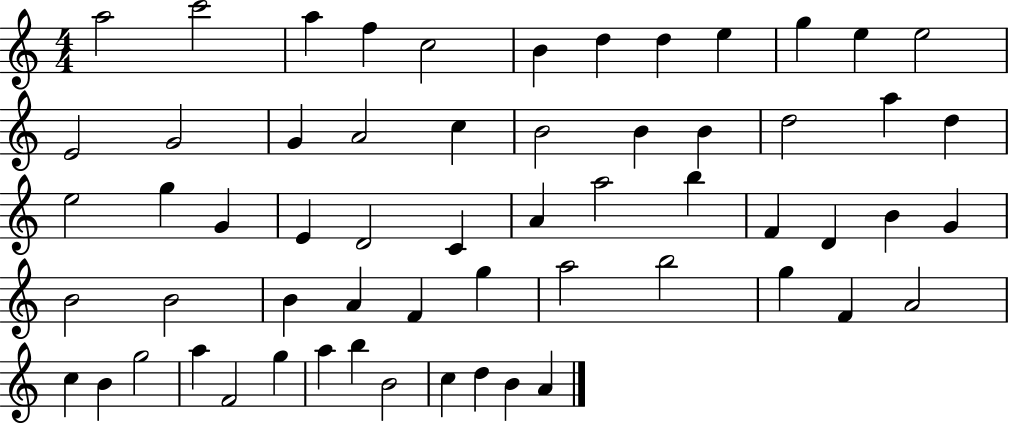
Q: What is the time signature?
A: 4/4